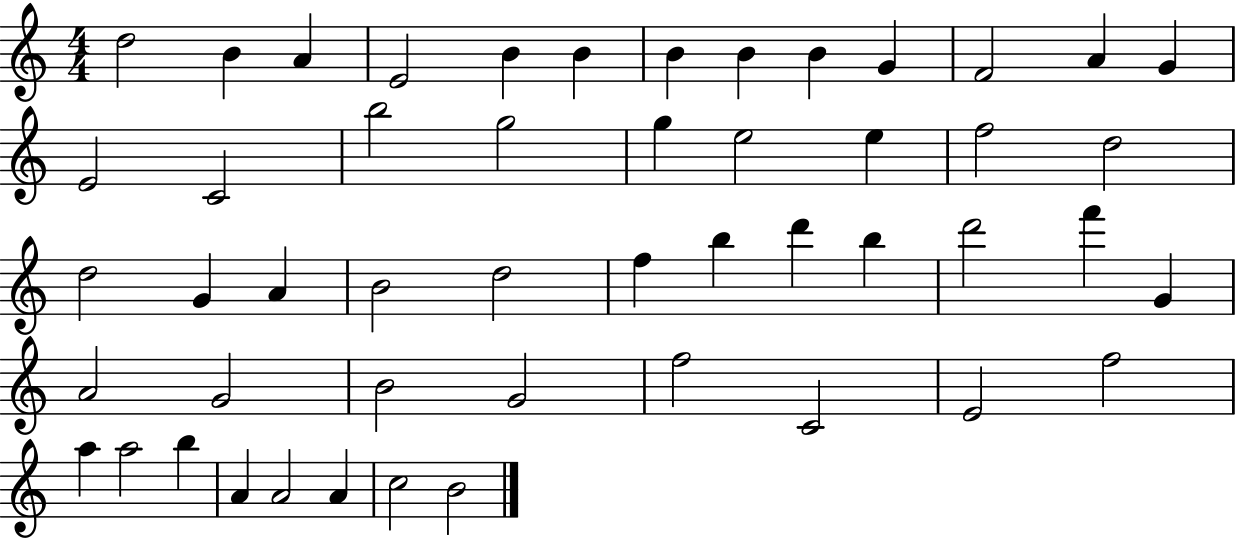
X:1
T:
M:4/4
L:1/8
K:C
d4 B2 A2 | E4 B2 B2 | B2 B2 B2 G2 | F4 A2 G2 |
E4 C4 | b4 g4 | g2 e4 e2 | f4 d4 |
d4 G2 A2 | B4 d4 | f2 b2 d'2 b2 | d'4 f'2 G2 |
A4 G4 | B4 G4 | f4 C4 | E4 f4 |
a2 a4 b2 | A2 A4 A2 | c4 B4 |]